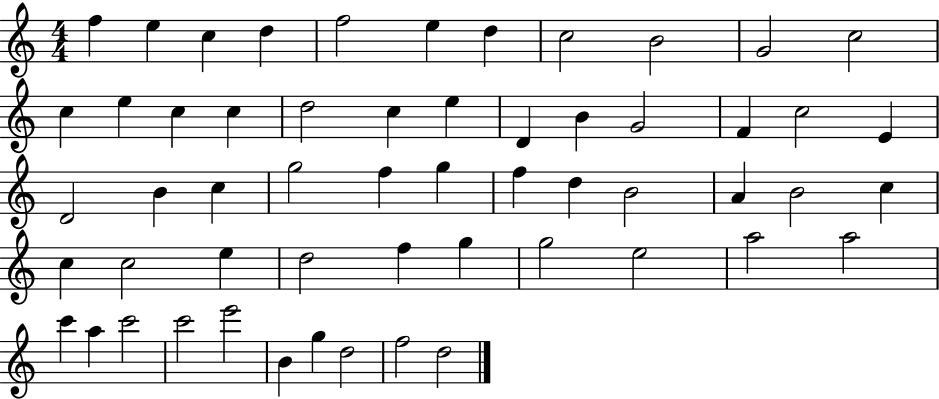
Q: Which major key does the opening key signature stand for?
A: C major